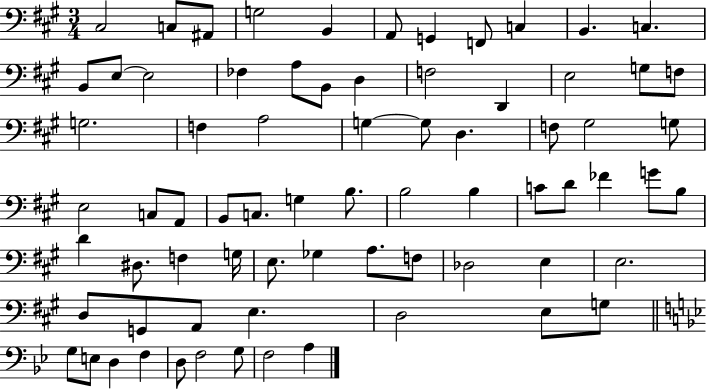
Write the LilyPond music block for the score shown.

{
  \clef bass
  \numericTimeSignature
  \time 3/4
  \key a \major
  cis2 c8 ais,8 | g2 b,4 | a,8 g,4 f,8 c4 | b,4. c4. | \break b,8 e8~ e2 | fes4 a8 b,8 d4 | f2 d,4 | e2 g8 f8 | \break g2. | f4 a2 | g4~ g8 d4. | f8 gis2 g8 | \break e2 c8 a,8 | b,8 c8. g4 b8. | b2 b4 | c'8 d'8 fes'4 g'8 b8 | \break d'4 dis8. f4 g16 | e8. ges4 a8. f8 | des2 e4 | e2. | \break d8 g,8 a,8 e4. | d2 e8 g8 | \bar "||" \break \key bes \major g8 e8 d4 f4 | d8 f2 g8 | f2 a4 | \bar "|."
}